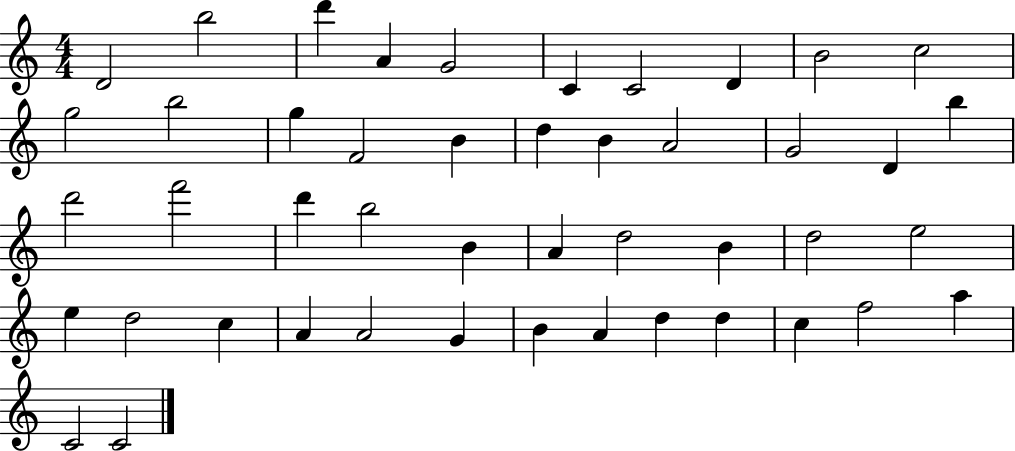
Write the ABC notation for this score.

X:1
T:
M:4/4
L:1/8
K:C
D4 b4 | d'2 A2 G4 | C2 C4 D2 | B4 c4 |
g4 b4 | g2 F4 B2 | d2 B2 A4 | G4 D2 b2 |
d'4 f'4 | d'2 b4 B2 | A2 d4 B2 | d4 e4 |
e2 d4 c2 | A2 A4 G2 | B2 A2 d2 d2 | c2 f4 a2 |
C4 C4 |]